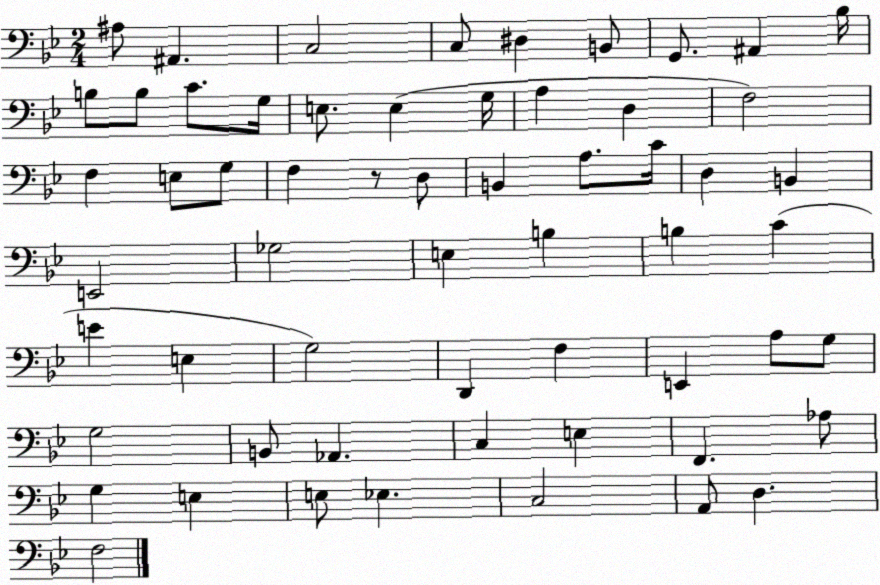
X:1
T:
M:2/4
L:1/8
K:Bb clef=bass
^A, ^A,,3 | C,4 | C, ^D,2 =B,, | G,,3/2 ^A,,2 B,/2 |
=B, =B, C3/2 G,/2 | =E,3/2 (=E,2 G,/2 | A,2 D,2 | F,4) |
F,2 =E, G, | F,2 z D, | =B,,2 A,3/2 C/2 | D,2 =B,,2 |
=E,,4 | _G,4 | =E,2 =B,2 | =B,2 (C2 |
=E2 =E,2 | G,4) | D,,2 F,2 | =E,,2 A, G, |
G,4 | =B,, _A,,3 | C,2 =E,2 | F,,3 _A, |
G,2 =E,2 | =E, _E,3 | C,4 | A,, D,3 |
F,4 |]